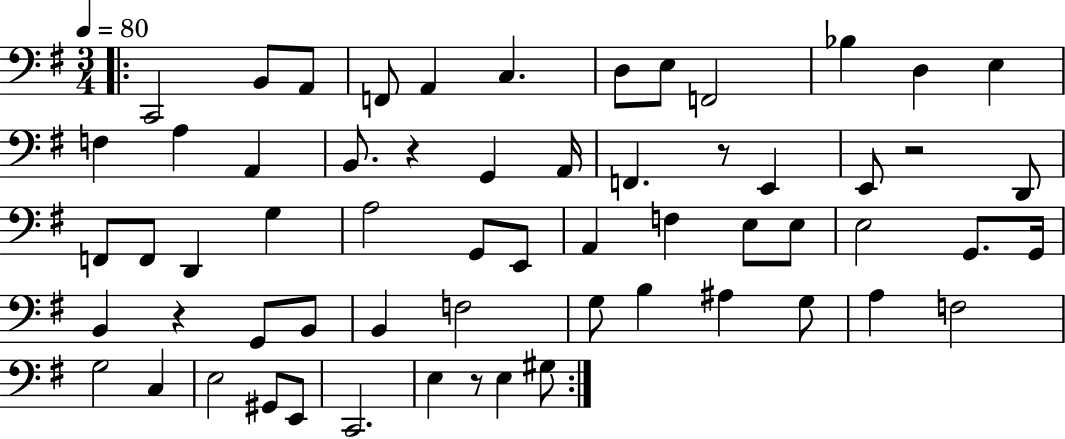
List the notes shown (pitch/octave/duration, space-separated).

C2/h B2/e A2/e F2/e A2/q C3/q. D3/e E3/e F2/h Bb3/q D3/q E3/q F3/q A3/q A2/q B2/e. R/q G2/q A2/s F2/q. R/e E2/q E2/e R/h D2/e F2/e F2/e D2/q G3/q A3/h G2/e E2/e A2/q F3/q E3/e E3/e E3/h G2/e. G2/s B2/q R/q G2/e B2/e B2/q F3/h G3/e B3/q A#3/q G3/e A3/q F3/h G3/h C3/q E3/h G#2/e E2/e C2/h. E3/q R/e E3/q G#3/e